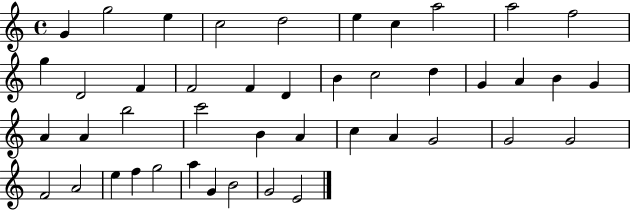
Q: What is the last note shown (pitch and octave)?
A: E4